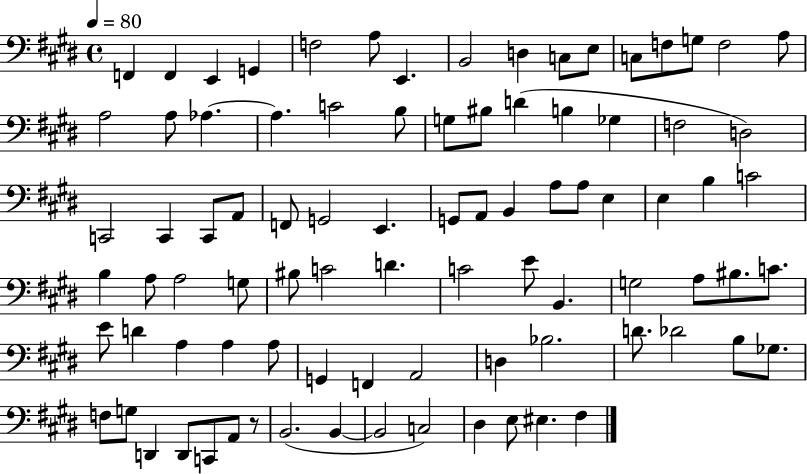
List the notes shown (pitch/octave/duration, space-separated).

F2/q F2/q E2/q G2/q F3/h A3/e E2/q. B2/h D3/q C3/e E3/e C3/e F3/e G3/e F3/h A3/e A3/h A3/e Ab3/q. Ab3/q. C4/h B3/e G3/e B#3/e D4/q B3/q Gb3/q F3/h D3/h C2/h C2/q C2/e A2/e F2/e G2/h E2/q. G2/e A2/e B2/q A3/e A3/e E3/q E3/q B3/q C4/h B3/q A3/e A3/h G3/e B#3/e C4/h D4/q. C4/h E4/e B2/q. G3/h A3/e B#3/e. C4/e. E4/e D4/q A3/q A3/q A3/e G2/q F2/q A2/h D3/q Bb3/h. D4/e. Db4/h B3/e Gb3/e. F3/e G3/e D2/q D2/e C2/e A2/e R/e B2/h. B2/q B2/h C3/h D#3/q E3/e E#3/q. F#3/q